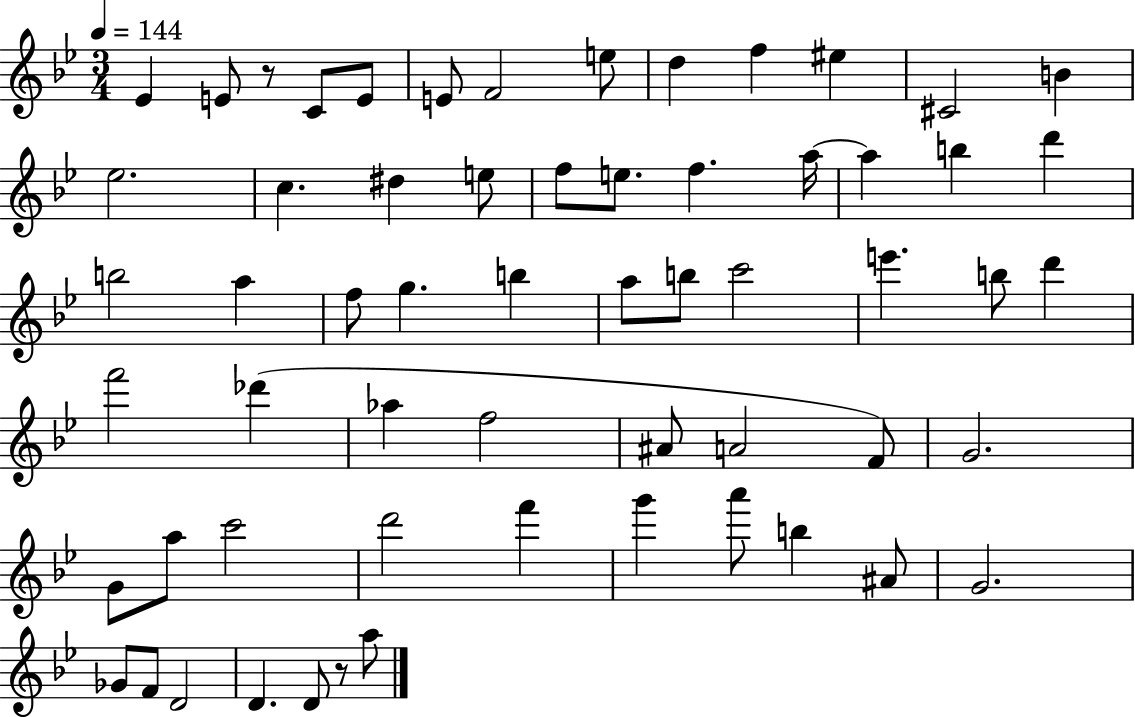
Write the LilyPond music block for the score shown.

{
  \clef treble
  \numericTimeSignature
  \time 3/4
  \key bes \major
  \tempo 4 = 144
  ees'4 e'8 r8 c'8 e'8 | e'8 f'2 e''8 | d''4 f''4 eis''4 | cis'2 b'4 | \break ees''2. | c''4. dis''4 e''8 | f''8 e''8. f''4. a''16~ | a''4 b''4 d'''4 | \break b''2 a''4 | f''8 g''4. b''4 | a''8 b''8 c'''2 | e'''4. b''8 d'''4 | \break f'''2 des'''4( | aes''4 f''2 | ais'8 a'2 f'8) | g'2. | \break g'8 a''8 c'''2 | d'''2 f'''4 | g'''4 a'''8 b''4 ais'8 | g'2. | \break ges'8 f'8 d'2 | d'4. d'8 r8 a''8 | \bar "|."
}